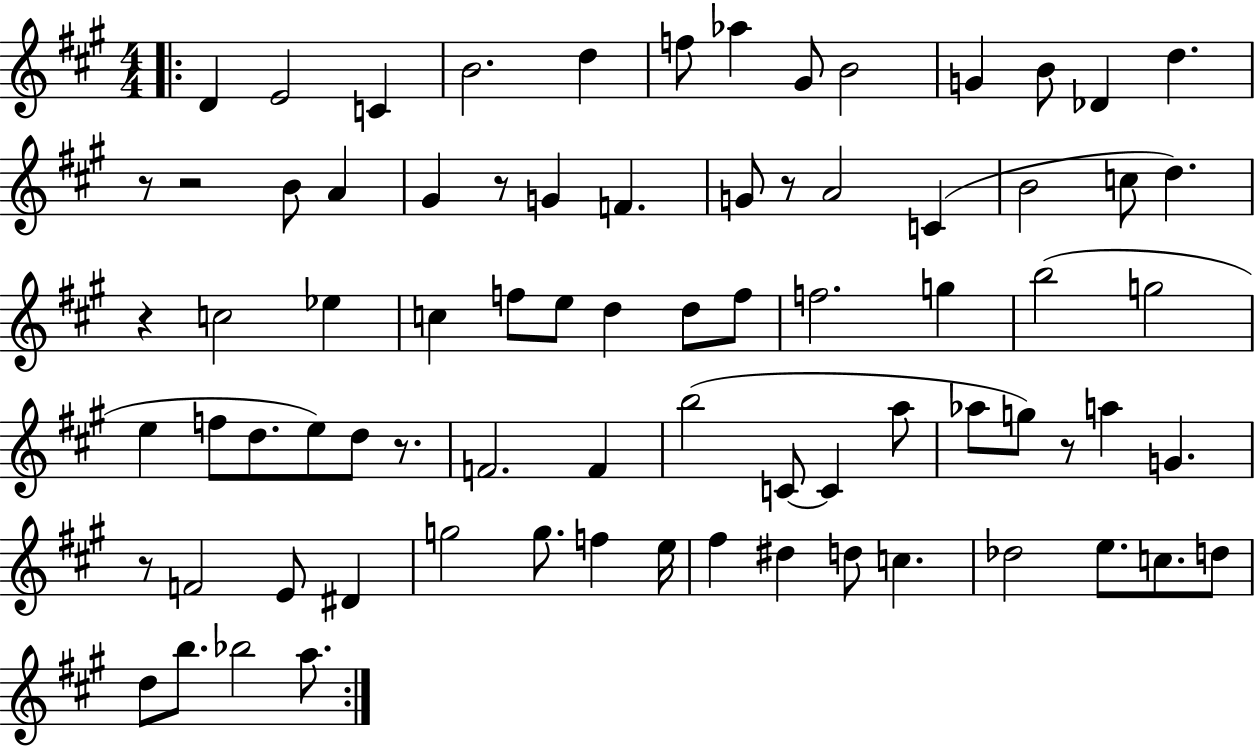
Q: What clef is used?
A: treble